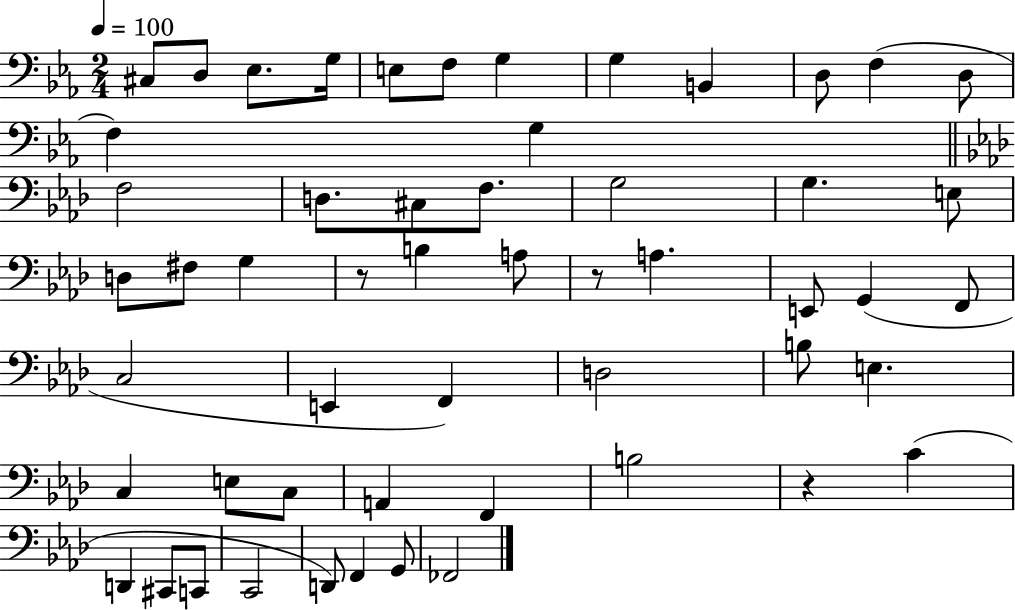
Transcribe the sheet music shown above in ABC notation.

X:1
T:
M:2/4
L:1/8
Q:1/4=100
K:Eb clef=bass
^C, D, E,3/2 G,/2 | =E, F, G,2 | G,2 =B,,2 | D, (F,2 D, |
F,2) G,2 ||
K:Ab clef=bass
F,4 | =D,3/2 ^C, F,3/2 | G,4 | G,3 =E, |
=D, ^F, G,2 | z =B,2 =A, | z =A,3 | =E,, (G,,2 F,, |
C,4 | =E,,2 F,,2) | =D,4 | =B, =E,3 |
C,2 =E, C, | =A,,2 F,,2 | =B,4 | z2 (C2 |
=D,,2 ^C,, =C,, | C,,4 | =D,,) F,,2 G,, | _F,,4 |]